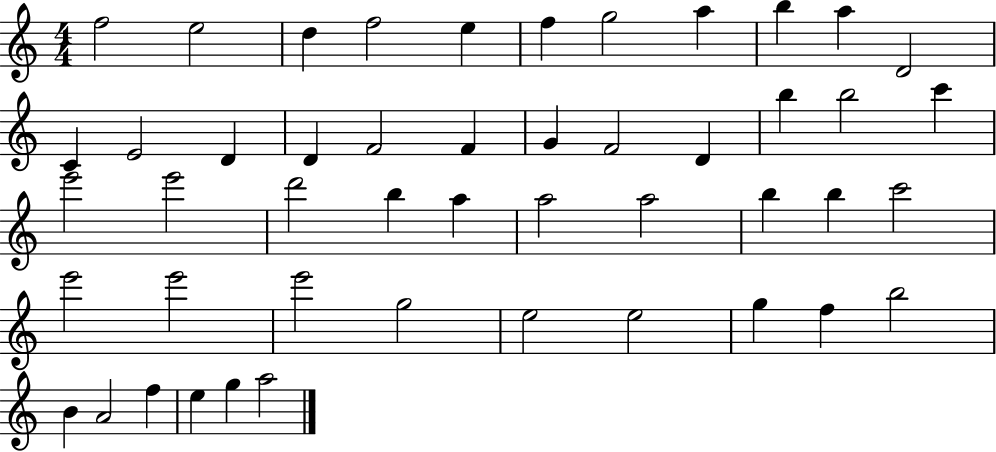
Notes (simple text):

F5/h E5/h D5/q F5/h E5/q F5/q G5/h A5/q B5/q A5/q D4/h C4/q E4/h D4/q D4/q F4/h F4/q G4/q F4/h D4/q B5/q B5/h C6/q E6/h E6/h D6/h B5/q A5/q A5/h A5/h B5/q B5/q C6/h E6/h E6/h E6/h G5/h E5/h E5/h G5/q F5/q B5/h B4/q A4/h F5/q E5/q G5/q A5/h